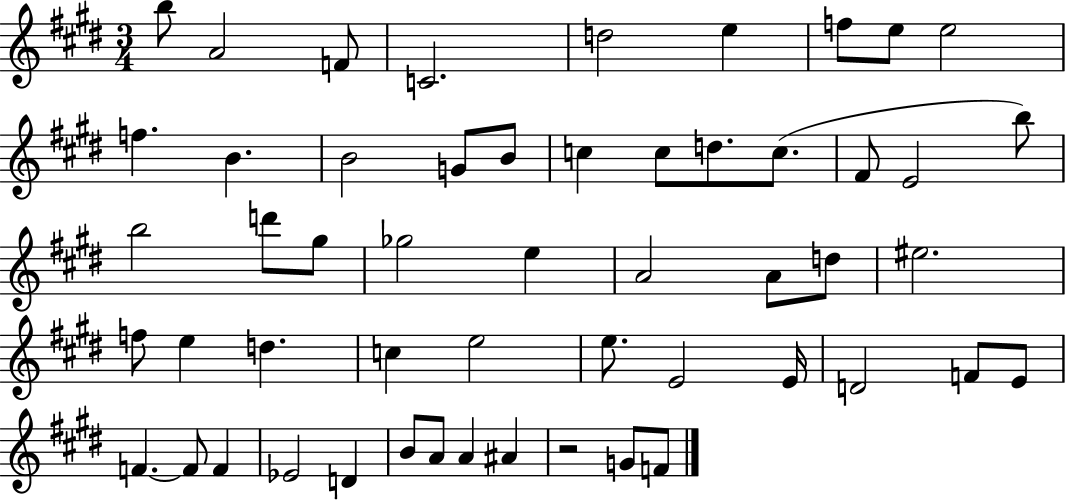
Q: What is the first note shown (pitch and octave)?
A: B5